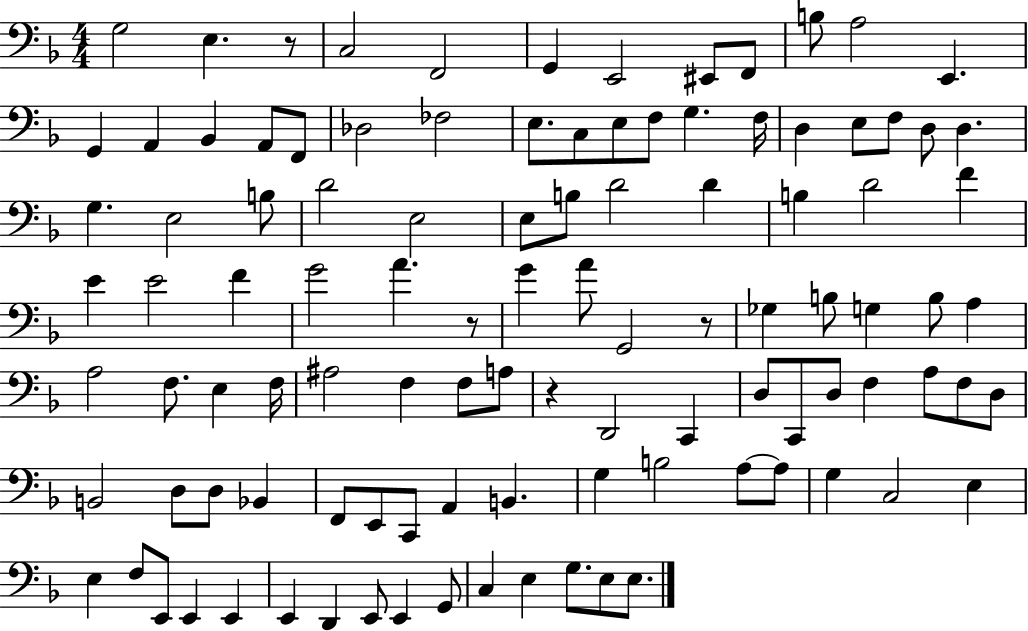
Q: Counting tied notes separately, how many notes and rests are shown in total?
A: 106